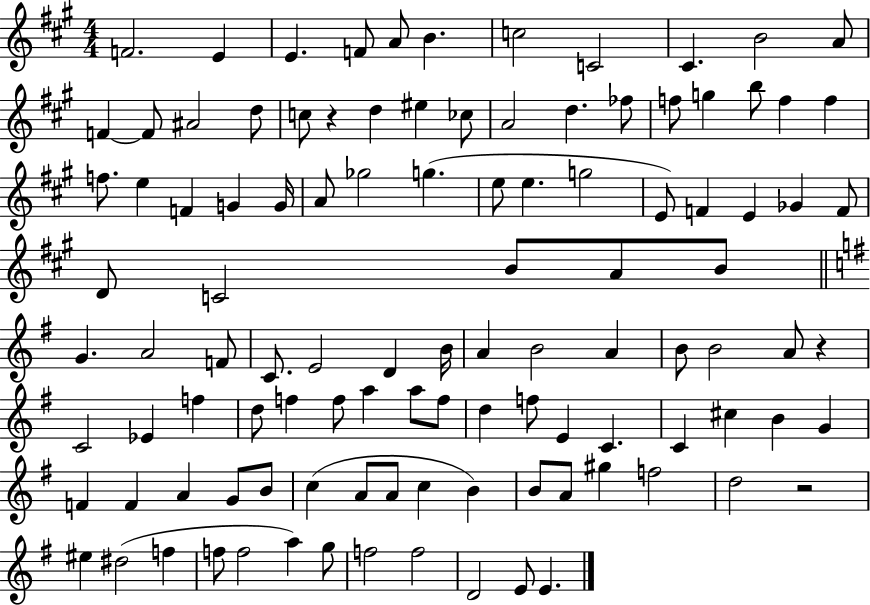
F4/h. E4/q E4/q. F4/e A4/e B4/q. C5/h C4/h C#4/q. B4/h A4/e F4/q F4/e A#4/h D5/e C5/e R/q D5/q E#5/q Cb5/e A4/h D5/q. Fb5/e F5/e G5/q B5/e F5/q F5/q F5/e. E5/q F4/q G4/q G4/s A4/e Gb5/h G5/q. E5/e E5/q. G5/h E4/e F4/q E4/q Gb4/q F4/e D4/e C4/h B4/e A4/e B4/e G4/q. A4/h F4/e C4/e. E4/h D4/q B4/s A4/q B4/h A4/q B4/e B4/h A4/e R/q C4/h Eb4/q F5/q D5/e F5/q F5/e A5/q A5/e F5/e D5/q F5/e E4/q C4/q. C4/q C#5/q B4/q G4/q F4/q F4/q A4/q G4/e B4/e C5/q A4/e A4/e C5/q B4/q B4/e A4/e G#5/q F5/h D5/h R/h E#5/q D#5/h F5/q F5/e F5/h A5/q G5/e F5/h F5/h D4/h E4/e E4/q.